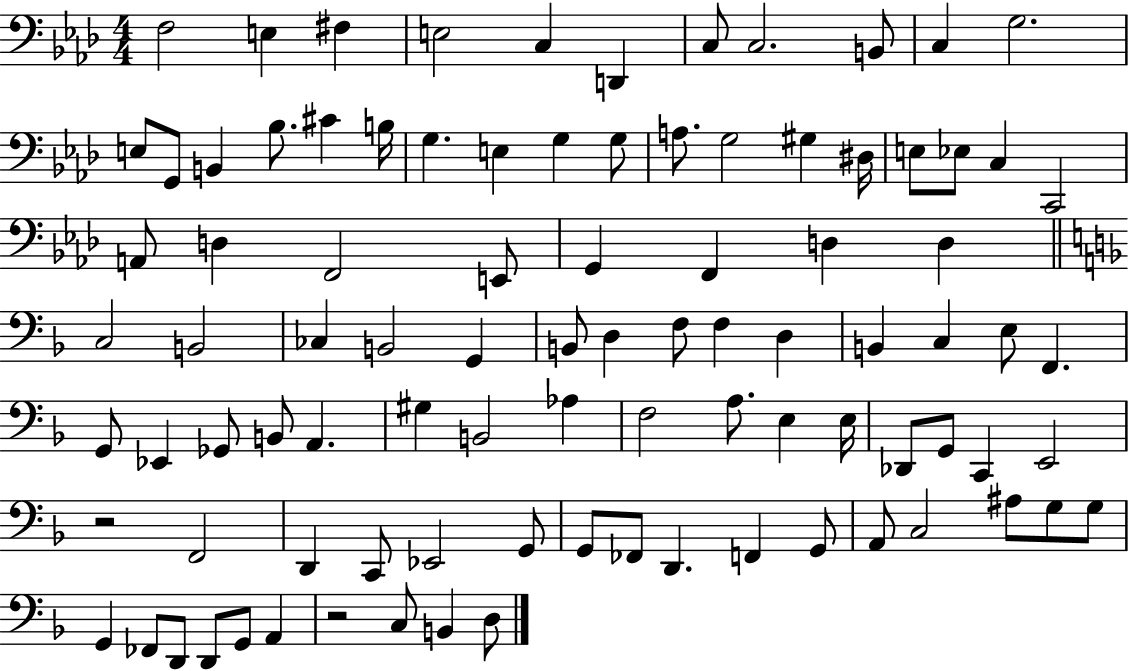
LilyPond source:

{
  \clef bass
  \numericTimeSignature
  \time 4/4
  \key aes \major
  f2 e4 fis4 | e2 c4 d,4 | c8 c2. b,8 | c4 g2. | \break e8 g,8 b,4 bes8. cis'4 b16 | g4. e4 g4 g8 | a8. g2 gis4 dis16 | e8 ees8 c4 c,2 | \break a,8 d4 f,2 e,8 | g,4 f,4 d4 d4 | \bar "||" \break \key d \minor c2 b,2 | ces4 b,2 g,4 | b,8 d4 f8 f4 d4 | b,4 c4 e8 f,4. | \break g,8 ees,4 ges,8 b,8 a,4. | gis4 b,2 aes4 | f2 a8. e4 e16 | des,8 g,8 c,4 e,2 | \break r2 f,2 | d,4 c,8 ees,2 g,8 | g,8 fes,8 d,4. f,4 g,8 | a,8 c2 ais8 g8 g8 | \break g,4 fes,8 d,8 d,8 g,8 a,4 | r2 c8 b,4 d8 | \bar "|."
}